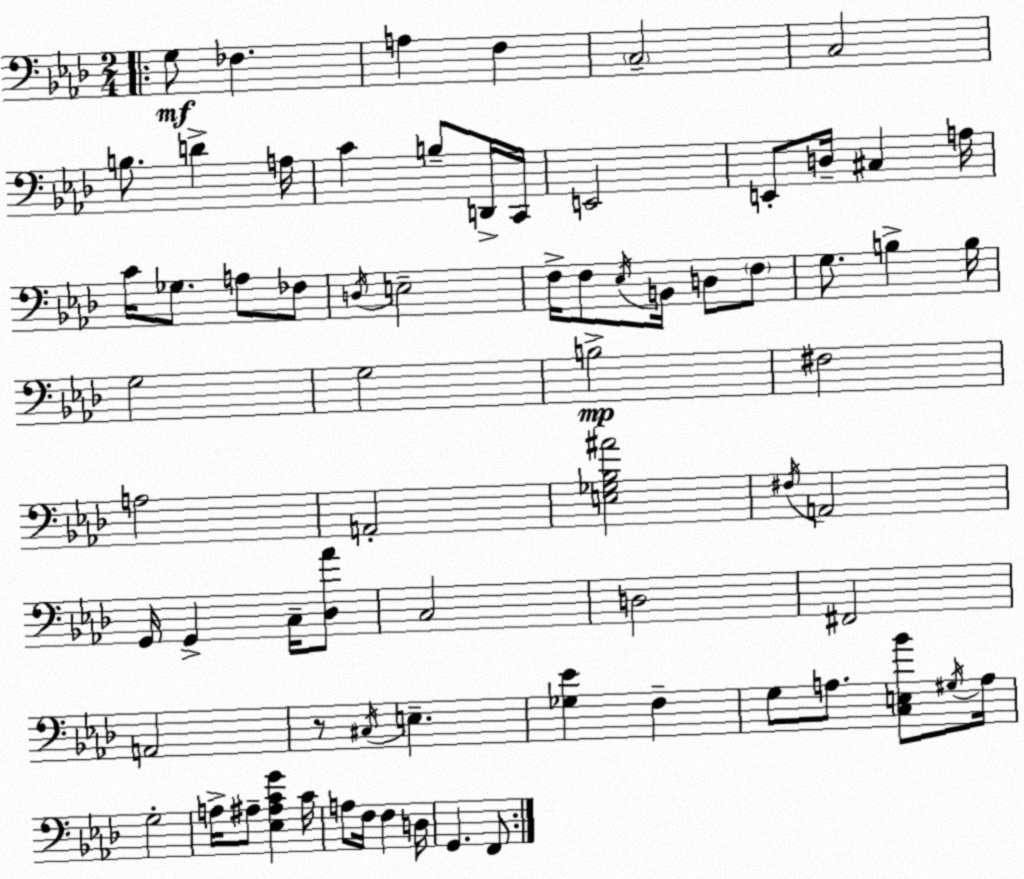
X:1
T:
M:2/4
L:1/8
K:Ab clef=bass
|: !mf!G, _F,3 | =A,2 F,2 | !tenuto!C,4 | C,4 |
=B,3/2 !accent!=D2 =A,/2 | C2 !tenuto!=B, !accent!=D,,/2 C,,/2 | =E,,4 | .=E,, !tenuto!=D,/2 ^C,2 =A,/2 |
C/2 _G,3/2 =A, _F, | {/=D,/2} !tenuto!=E,4 | !accent!F,/2 F, {/E,/2} =B,,/2 =D, F, | G,3/2 !accent!=B,2 =B,/2 |
G,4 | G,4 | !mp!!accent!=B,4 | ^F,4 |
=A,4 | .=A,,4 | [=E,_G,B,^A]4 | {/^F,/2} =A,,4 |
G,,/2 !accent!G,,2 !tenuto!C,/2 [D,A] | C,4 | =D,4 | ^F,,4 |
=A,,4 | z {/^C,/2} !tenuto!=E,3 | [_G,E]2 !tenuto!F,2 | G, =A,3/2 [C,=E,B] {/^G,/2} =A,/2 |
.G,4 | !accent!=A,/2 !tenuto!^A, [E,^A,CG]2 C/2 | =A, F,/2 F,2 =D,/2 | G,,3 F,, :|